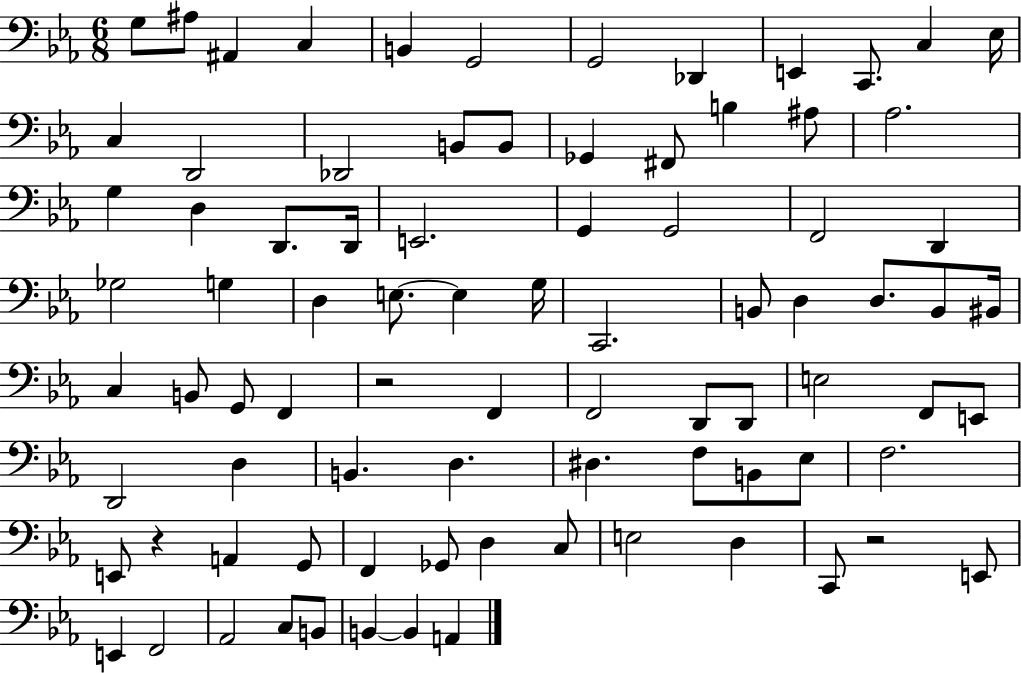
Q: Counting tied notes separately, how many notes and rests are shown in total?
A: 85